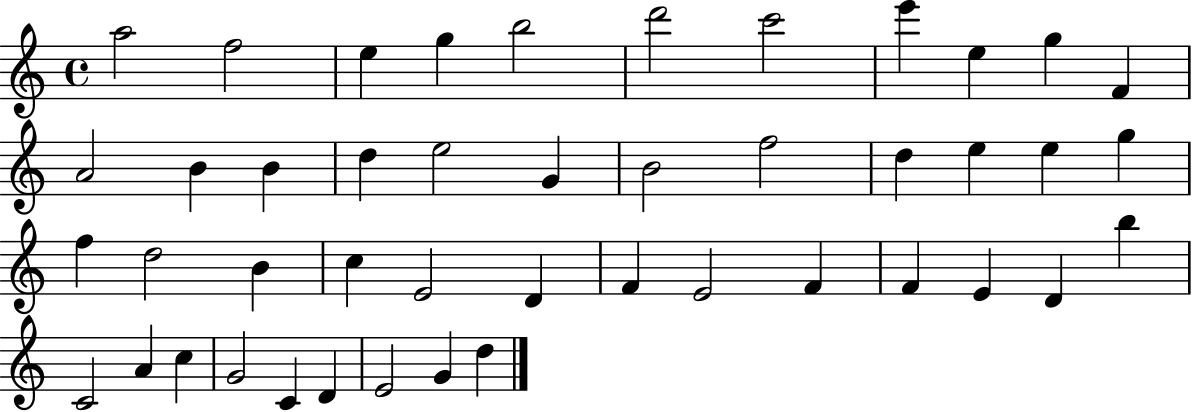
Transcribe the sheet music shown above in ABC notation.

X:1
T:
M:C
L:1/8
K:C
a4 f4 | e2 g2 b4 | d'4 c'4 | e'2 e2 g2 F2 |
A4 B2 B2 | d2 e4 G2 | B4 f4 | d2 e2 e2 g2 |
f2 d4 B2 | c2 E4 D2 | F2 E4 F2 | F2 E2 D2 b2 |
C4 A2 c2 | G4 C2 D2 | E4 G2 d2 |]